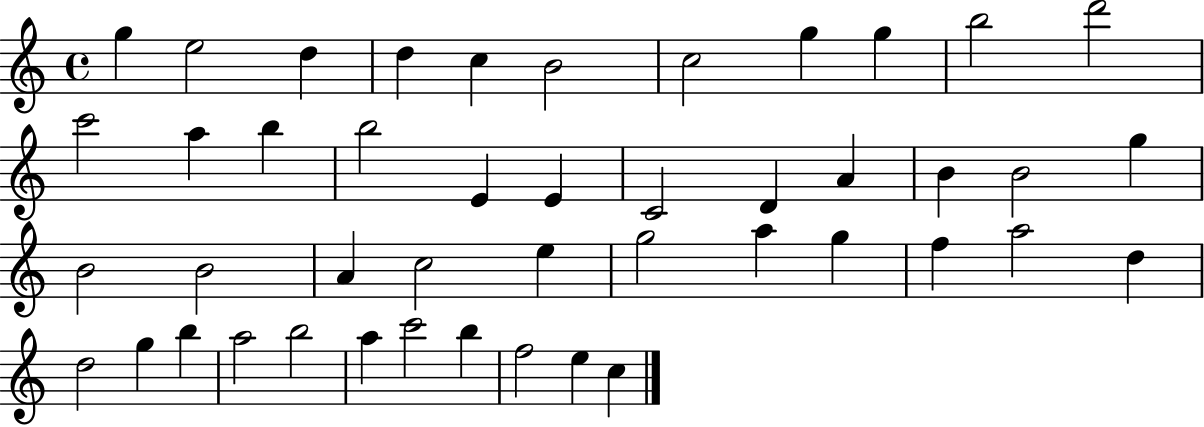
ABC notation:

X:1
T:
M:C
L:1/8
K:C
g2 e4 d2 | d2 c2 B4 | c4 g2 g2 | b4 d'4 |
c'4 a2 b2 | b4 E2 E2 | C4 D2 A2 | B2 B4 g2 |
B4 B4 | A2 c4 e2 | g4 a2 g2 | f2 a4 d2 |
d4 g2 b2 | a4 b4 | a2 c'4 b2 | f4 e2 c2 |]